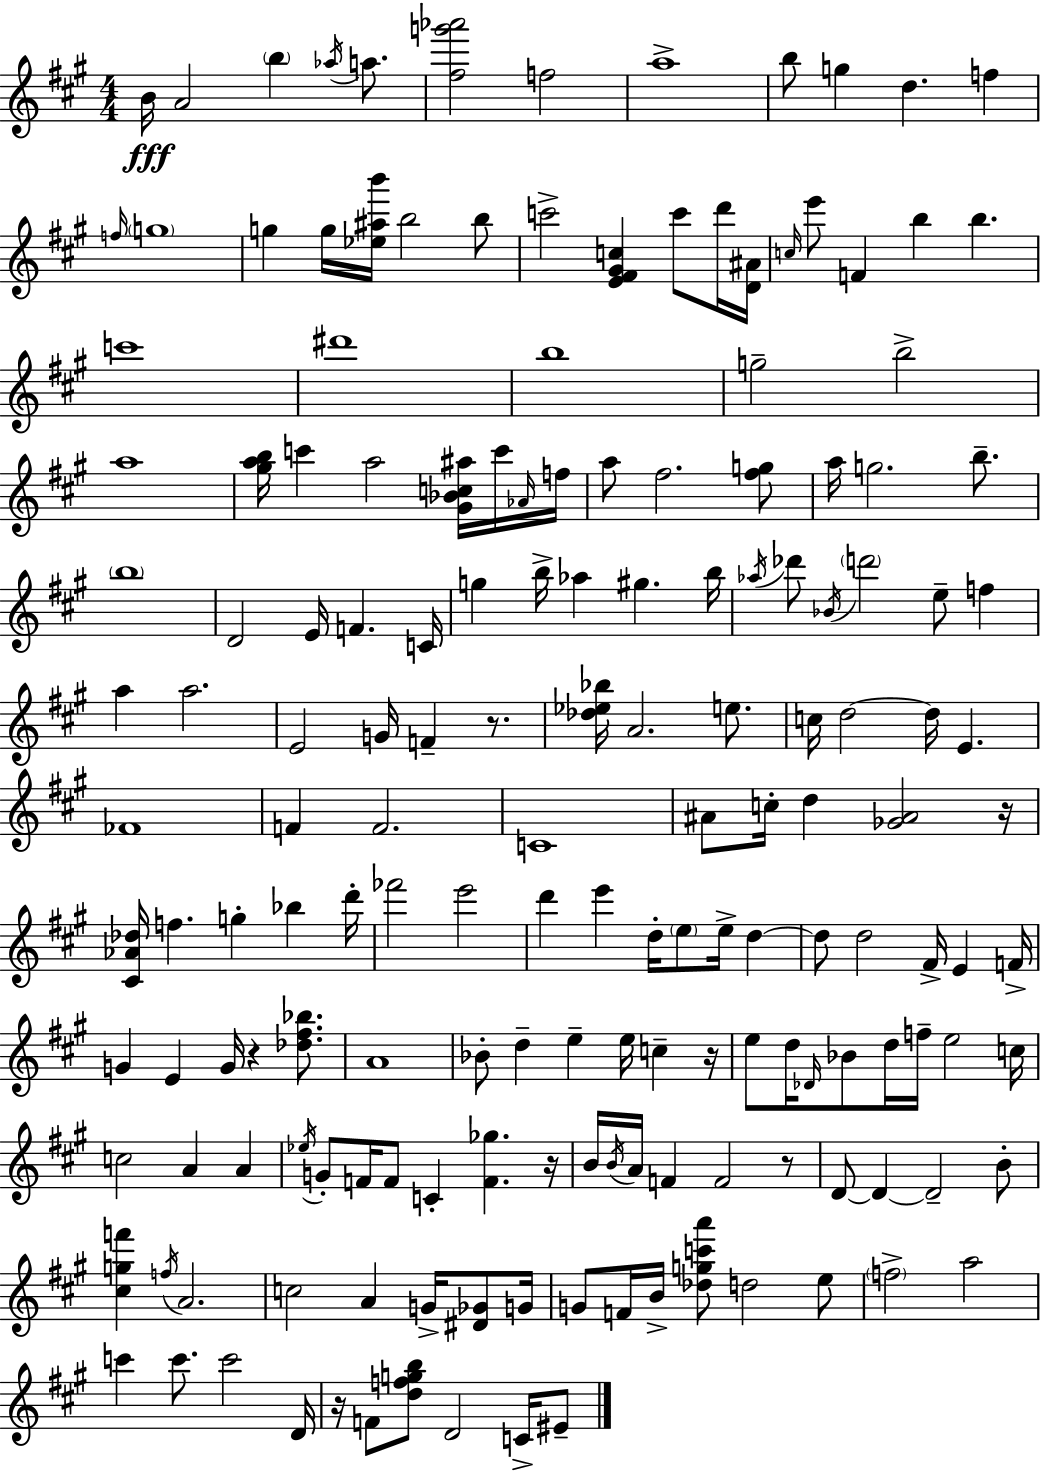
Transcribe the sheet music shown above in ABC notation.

X:1
T:
M:4/4
L:1/8
K:A
!fff!B/2 A4 b2 {/_a/2} =a3/2 | [f=g'_a']4 =f4 | !accent!a8 | b =g2 d3 =f2 |
{=f/2} =g8 | =g2 =g/2 [_e^ab']/2 b4 b | !accent!=c'4 [EFG=c]2 =c' d'/2 [D^A]/2 | {=c/2} e' =F2 b2 b3 |
=c'8 | ^d'8 | b8 | !tenuto!=g4 !accent!b4 |
a8 | [gab]/2 =c'2 a4 [G_B=c^a]/2 =c'/2 {_A/2} =f/2 | a f6 [f=g] | a/2 =g6 !tenuto!b3/2 |
b8 | D4 E/2 =F3 =C/2 | =g2 !accent!b/2 _a2 ^g3 b/2 | {/_a/2} _d' {/_B/2} =d'4 !tenuto!e =f2 |
a2 a6 | E4 =G/2 !tenuto!=F2 z3/2 | [_d_e_b]/2 A6 =e3/2 | =c/2 d4- d/2 E3 |
_F8 | =F2 =F6 | =C8 | ^A .=c/2 d2 [_G^A]4 z/2 |
[C_A_d]/2 =f3 .=g2 _b2 .=d'/2 | _f'4 e'4 | d'2 e'2 .d/2 e !accent!e/2 d2- | d d4 !accent!F/2 E2 !accent!=F/2 |
=G2 E2 =G/2 z2 [_df_b]3/2 | A8 | ._B !tenuto!d2 !tenuto!e2 e/2 !tenuto!=c2 z/2 | e d/2 {_D/2} _B =d/2 !tenuto!=f/2 e4 =c/2 |
=c4 A2 A2 | {/_e/2} .=G =F/2 =F .=C2 [=F_g]3 z/2 | B/2 {/B/2} A/2 =F2 =F4 z | D- D2- !tenuto!D4 .B |
[c=g=f']2 {/=f/2} A6 | =c4 A2 !accent!=G/2 [^D_G] =G/2 | =G =F/2 !accent!B/2 [_d=g=c'a'] =d4 e | !accent!=f4 a4 |
=c'2 =c'3/2 =c'4 D/2 | z/2 =F [d=f=gb] D4 !accent!=C/2 !tenuto!^E |]